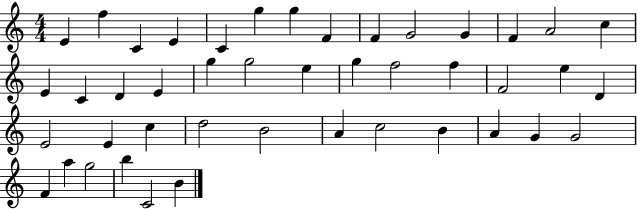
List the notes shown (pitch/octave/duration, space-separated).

E4/q F5/q C4/q E4/q C4/q G5/q G5/q F4/q F4/q G4/h G4/q F4/q A4/h C5/q E4/q C4/q D4/q E4/q G5/q G5/h E5/q G5/q F5/h F5/q F4/h E5/q D4/q E4/h E4/q C5/q D5/h B4/h A4/q C5/h B4/q A4/q G4/q G4/h F4/q A5/q G5/h B5/q C4/h B4/q